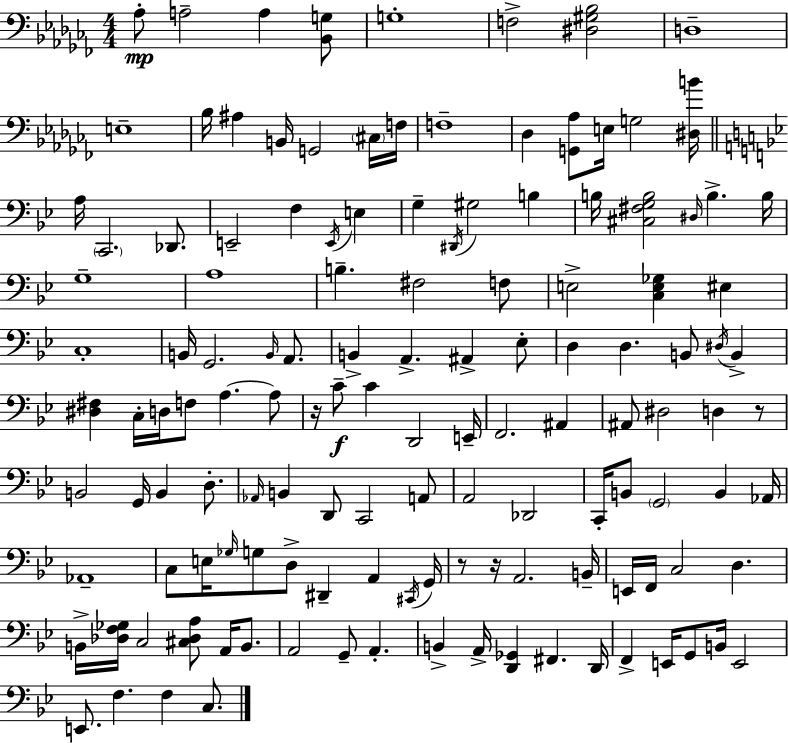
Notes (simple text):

Ab3/e A3/h A3/q [Bb2,G3]/e G3/w F3/h [D#3,G#3,Bb3]/h D3/w E3/w Bb3/s A#3/q B2/s G2/h C#3/s F3/s F3/w Db3/q [G2,Ab3]/e E3/s G3/h [D#3,B4]/s A3/s C2/h. Db2/e. E2/h F3/q {E2/s} E3/q G3/q {D#2/s} G#3/h B3/q B3/s [C#3,F#3,G3,B3]/h {D#3/s} B3/q. B3/s G3/w A3/w B3/q. F#3/h F3/e E3/h [C3,E3,Gb3]/q E#3/q C3/w B2/s G2/h. {B2/s} A2/e. B2/q A2/q. A#2/q Eb3/e D3/q D3/q. B2/e {D#3/s} B2/q [D#3,F#3]/q C3/s D3/s F3/e A3/q. A3/e R/s C4/e C4/q D2/h E2/s F2/h. A#2/q A#2/e D#3/h D3/q R/e B2/h G2/s B2/q D3/e. {Ab2/s} B2/q D2/e C2/h A2/e A2/h Db2/h C2/s B2/e G2/h B2/q Ab2/s Ab2/w C3/e E3/s {Gb3/s} G3/e D3/e D#2/q A2/q {C#2/s} G2/s R/e R/s A2/h. B2/s E2/s F2/s C3/h D3/q. B2/s [Db3,F3,Gb3]/s C3/h [C#3,Db3,A3]/e A2/s B2/e. A2/h G2/e A2/q. B2/q A2/s [D2,Gb2]/q F#2/q. D2/s F2/q E2/s G2/e B2/s E2/h E2/e. F3/q. F3/q C3/e.